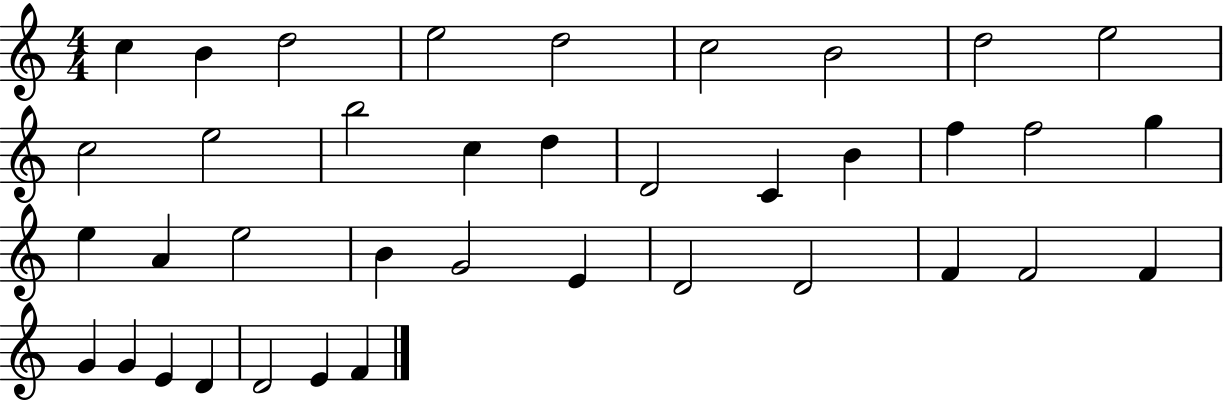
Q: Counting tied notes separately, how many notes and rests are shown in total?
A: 38